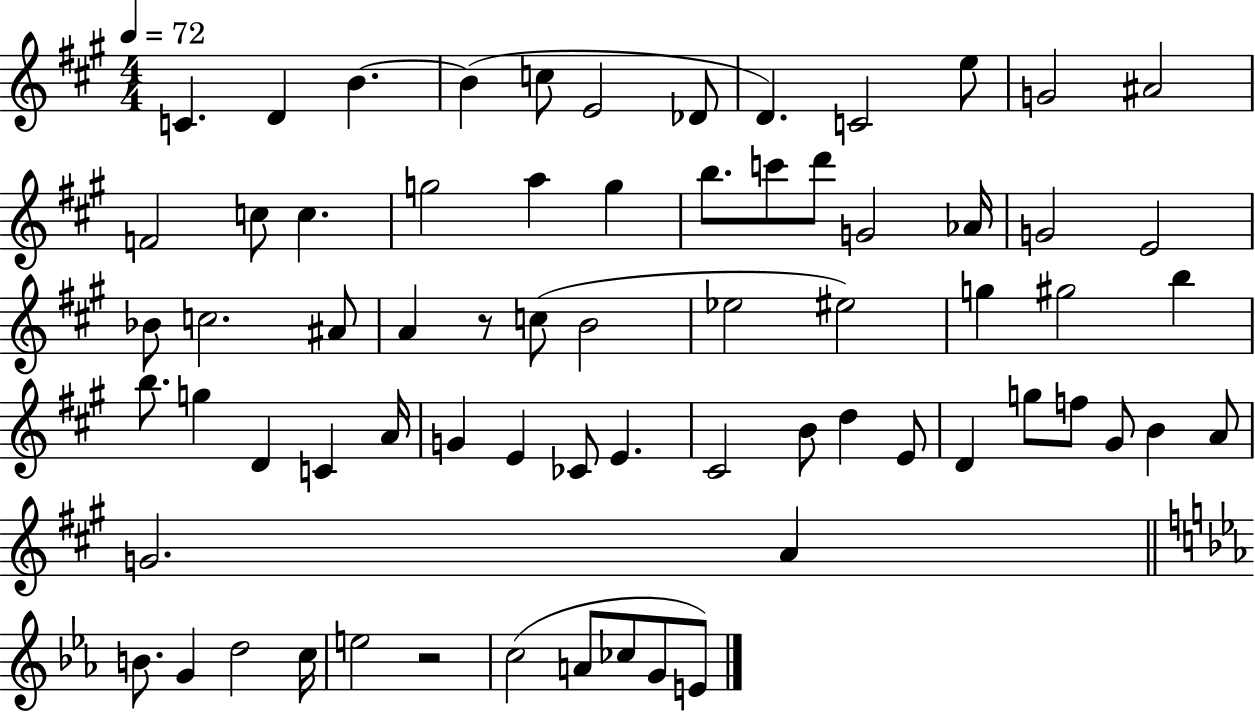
{
  \clef treble
  \numericTimeSignature
  \time 4/4
  \key a \major
  \tempo 4 = 72
  c'4. d'4 b'4.~ | b'4( c''8 e'2 des'8 | d'4.) c'2 e''8 | g'2 ais'2 | \break f'2 c''8 c''4. | g''2 a''4 g''4 | b''8. c'''8 d'''8 g'2 aes'16 | g'2 e'2 | \break bes'8 c''2. ais'8 | a'4 r8 c''8( b'2 | ees''2 eis''2) | g''4 gis''2 b''4 | \break b''8. g''4 d'4 c'4 a'16 | g'4 e'4 ces'8 e'4. | cis'2 b'8 d''4 e'8 | d'4 g''8 f''8 gis'8 b'4 a'8 | \break g'2. a'4 | \bar "||" \break \key ees \major b'8. g'4 d''2 c''16 | e''2 r2 | c''2( a'8 ces''8 g'8 e'8) | \bar "|."
}